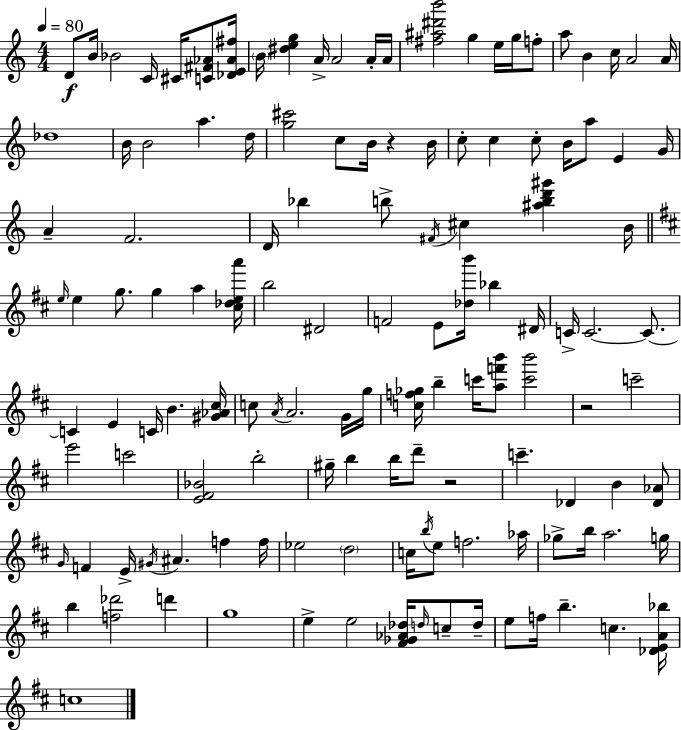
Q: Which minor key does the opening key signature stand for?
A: A minor